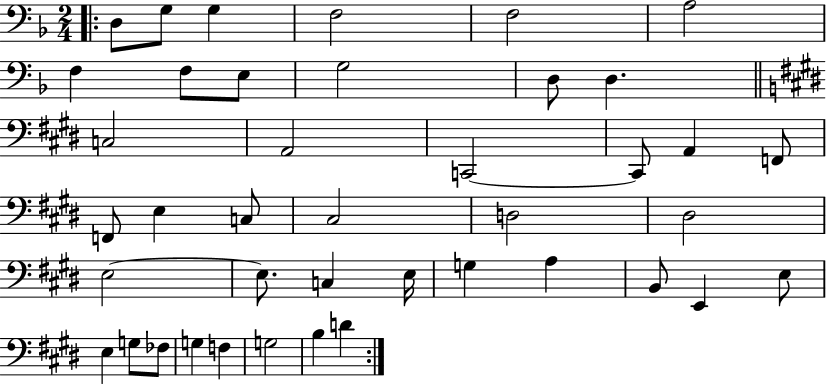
D3/e G3/e G3/q F3/h F3/h A3/h F3/q F3/e E3/e G3/h D3/e D3/q. C3/h A2/h C2/h C2/e A2/q F2/e F2/e E3/q C3/e C#3/h D3/h D#3/h E3/h E3/e. C3/q E3/s G3/q A3/q B2/e E2/q E3/e E3/q G3/e Fb3/e G3/q F3/q G3/h B3/q D4/q